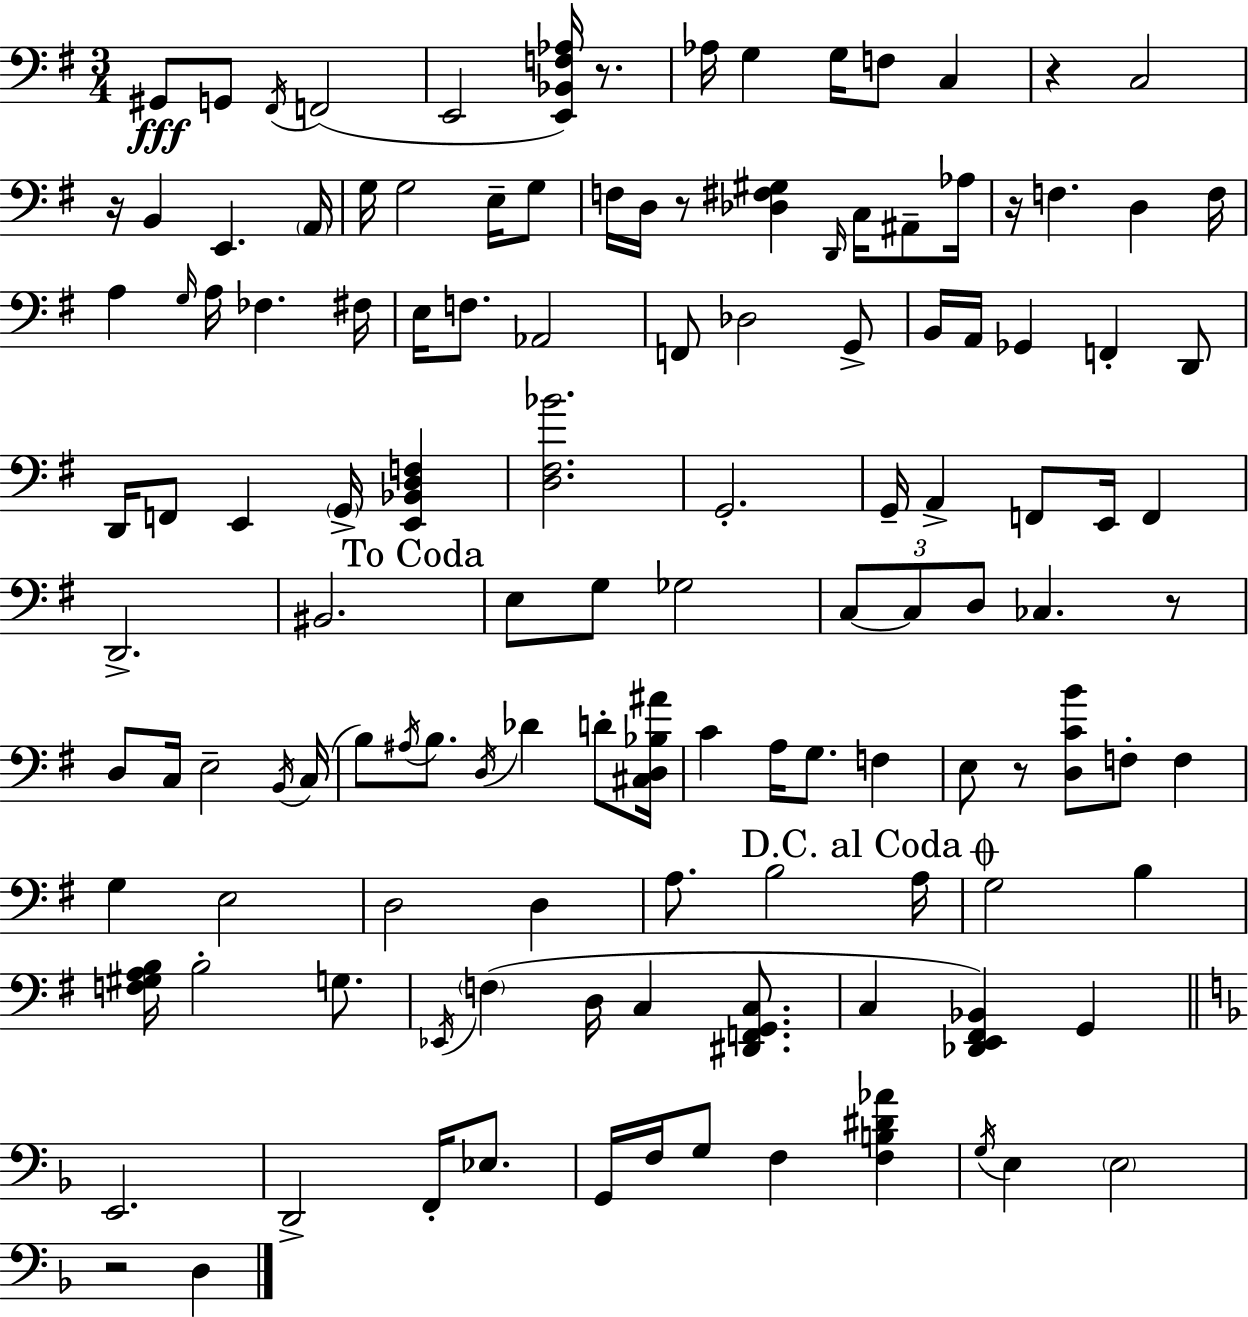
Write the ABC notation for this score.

X:1
T:
M:3/4
L:1/8
K:G clef=bass
!fff!^G,, =G,, {/F,,/2} (=F,,4 | E,,4 [E,,_B,,=F,_A,]/2) z3/2 | _A,/2 G,2 G,/2 =F, C,2 | z2 C,4 |
z/2 B,,2 E,,3 A,,/2 | G,/2 G,4 !tenuto!E,/2 G, | =F,/2 D,/2 z [_D,^F,^G,]2 {=D,,/2} C,/2 !tenuto!^A,, _A,/2 | z/2 =F,3 D,2 =F,/2 |
A,2 {G,/2} A,/2 _F,3 ^F,/2 | E,/2 =F,3/2 _A,,4 | =F,, _D,4 !accent!G,, | B,,/2 A,,/2 _G,,2 .=F,,2 D,, |
D,,/2 =F,, E,,2 !accent!G,,/2 [E,,_B,,D,=F,]2 | [D,F,_B]6 | .G,,6 | !tenuto!G,,/2 !accent!A,,2 =F,, E,,/2 =F,,2 |
!accent!D,,6 | ^B,,6 "^To Coda"| E, G, _G,4 | (3C,- C, D, _C,3 z |
D, C,/2 !tenuto!E,4 {/B,,/2} (C,/2 | B,) {/^A,/2} B,3/2 {/D,/2} _D2 .=D [^C,=D,_B,^A]/2 | C2 A,/2 G,3/2 =F,2 | E, z [D,CB] .=F, =F,2 |
G,2 E,4 | D,4 D,2 | A,3/2 B,4 A,/2 "^D.C. al Coda"| !coda!G,4 B,2 |
[=F,^G,A,B,]/2 .B,4 =G,3/2 | {/_E,,/2} (=F,2 D,/2 C,2 [^D,,=F,,G,,C,]3/2 | C,2 [_D,,E,,F,,_B,,]2) G,,2 ||
K:F clef=bass
E,,6 | !accent!D,,4 .F,,/2 _E,3/2 | G,,/2 F,/2 G, F,2 [F,=B,^D_A]2 | {/G,/2} E,2 E,4 |
z4 D,2 |]